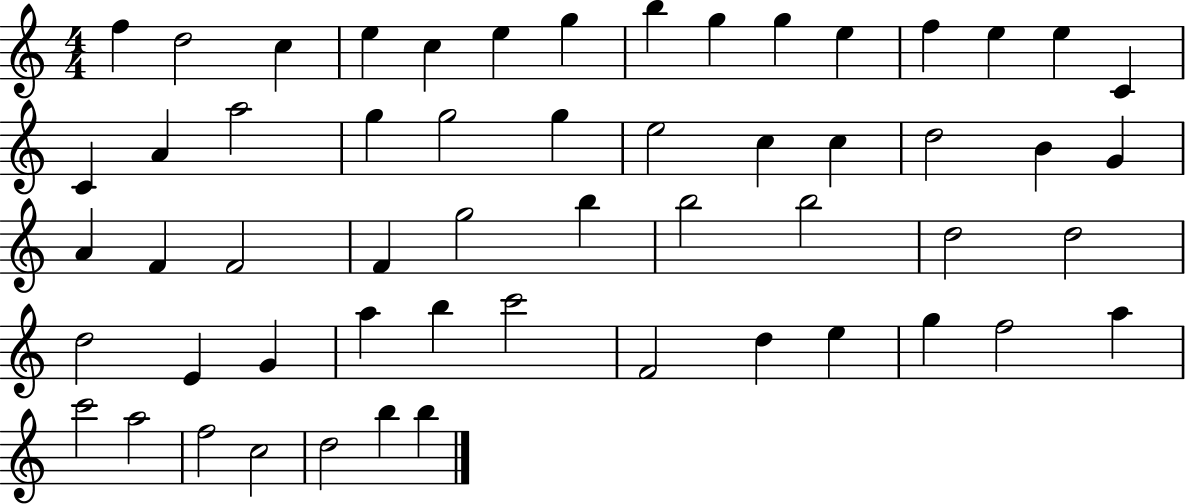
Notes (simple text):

F5/q D5/h C5/q E5/q C5/q E5/q G5/q B5/q G5/q G5/q E5/q F5/q E5/q E5/q C4/q C4/q A4/q A5/h G5/q G5/h G5/q E5/h C5/q C5/q D5/h B4/q G4/q A4/q F4/q F4/h F4/q G5/h B5/q B5/h B5/h D5/h D5/h D5/h E4/q G4/q A5/q B5/q C6/h F4/h D5/q E5/q G5/q F5/h A5/q C6/h A5/h F5/h C5/h D5/h B5/q B5/q